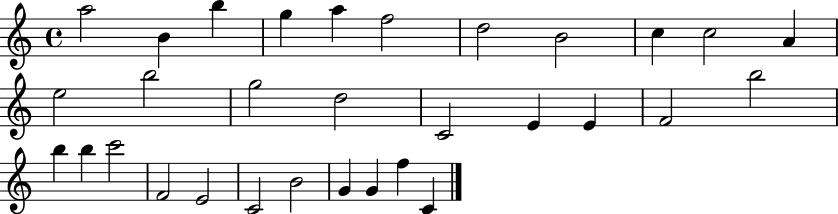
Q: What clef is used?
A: treble